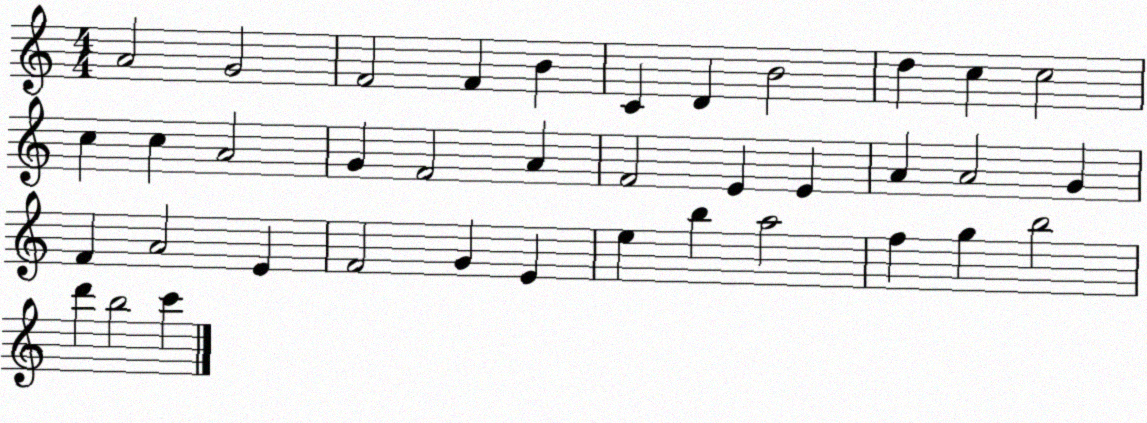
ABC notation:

X:1
T:
M:4/4
L:1/8
K:C
A4 G4 | F4 F2 B2 | C2 D2 B4 | d2 c2 c4 |
c2 c2 A4 | G2 F4 A2 | F4 E2 E2 | A2 A4 G2 |
F2 A4 E2 | F4 G2 E2 | e2 b2 a4 | f2 g2 b4 |
d'2 b4 c'2 |]